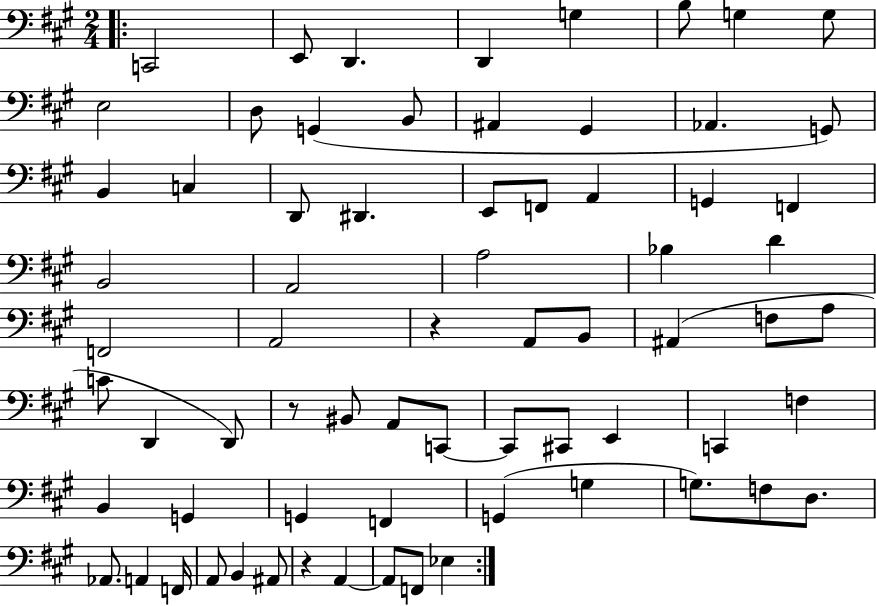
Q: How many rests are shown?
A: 3